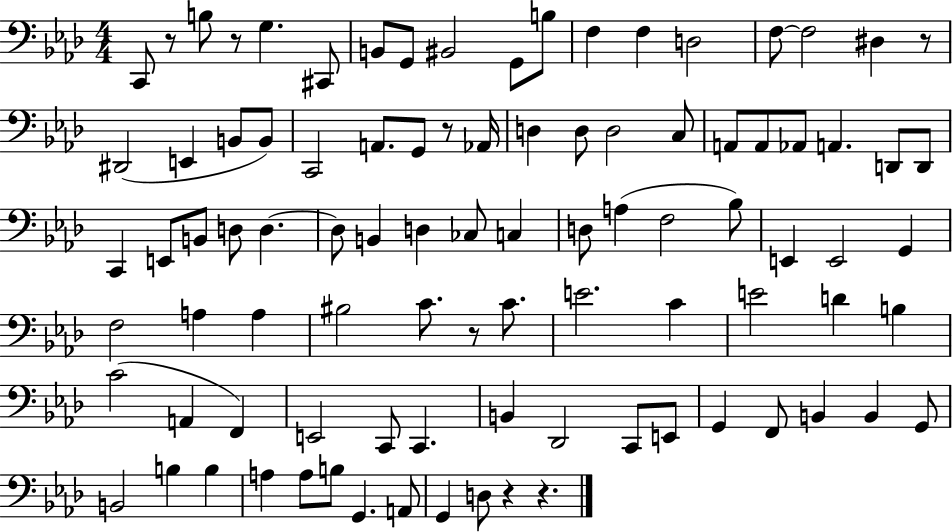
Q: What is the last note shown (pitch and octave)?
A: D3